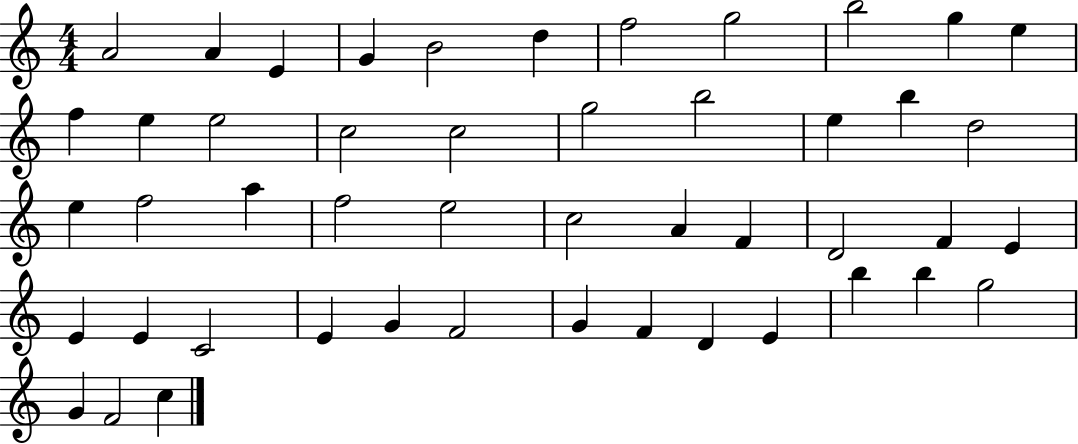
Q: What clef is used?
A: treble